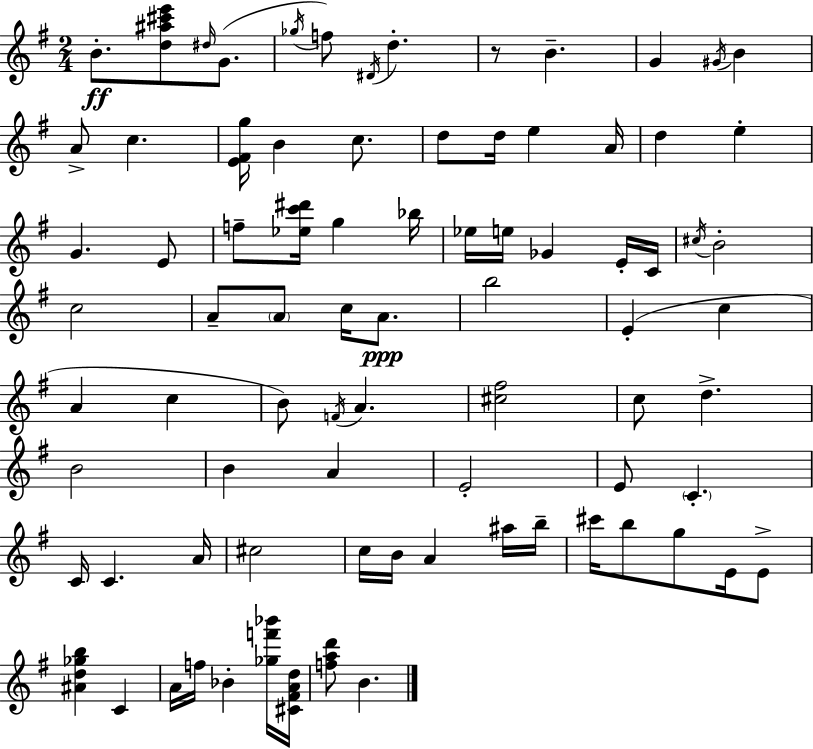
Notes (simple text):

B4/e. [D5,A#5,C#6,E6]/e {D#5/s} G4/e. {Gb5/s} F5/e {D#4/s} D5/q. R/e B4/q. G4/q {G#4/s} B4/q A4/e C5/q. [E4,F#4,G5]/s B4/q C5/e. D5/e D5/s E5/q A4/s D5/q E5/q G4/q. E4/e F5/e [Eb5,C6,D#6]/s G5/q Bb5/s Eb5/s E5/s Gb4/q E4/s C4/s {C#5/s} B4/h C5/h A4/e A4/e C5/s A4/e. B5/h E4/q C5/q A4/q C5/q B4/e {F4/s} A4/q. [C#5,F#5]/h C5/e D5/q. B4/h B4/q A4/q E4/h E4/e C4/q. C4/s C4/q. A4/s C#5/h C5/s B4/s A4/q A#5/s B5/s C#6/s B5/e G5/e E4/s E4/e [A#4,D5,Gb5,B5]/q C4/q A4/s F5/s Bb4/q [Gb5,F6,Bb6]/s [C#4,F#4,A4,D5]/s [F5,A5,D6]/e B4/q.